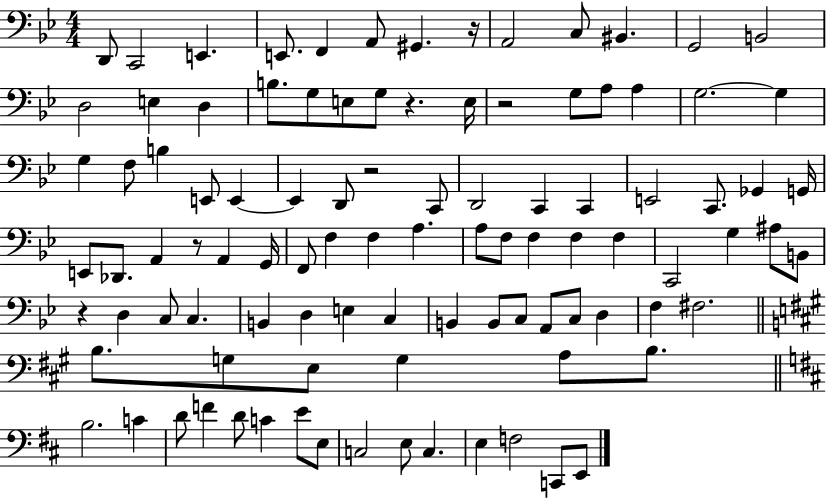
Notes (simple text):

D2/e C2/h E2/q. E2/e. F2/q A2/e G#2/q. R/s A2/h C3/e B#2/q. G2/h B2/h D3/h E3/q D3/q B3/e. G3/e E3/e G3/e R/q. E3/s R/h G3/e A3/e A3/q G3/h. G3/q G3/q F3/e B3/q E2/e E2/q E2/q D2/e R/h C2/e D2/h C2/q C2/q E2/h C2/e. Gb2/q G2/s E2/e Db2/e. A2/q R/e A2/q G2/s F2/e F3/q F3/q A3/q. A3/e F3/e F3/q F3/q F3/q C2/h G3/q A#3/e B2/e R/q D3/q C3/e C3/q. B2/q D3/q E3/q C3/q B2/q B2/e C3/e A2/e C3/e D3/q F3/q F#3/h. B3/e. G3/e E3/e G3/q A3/e B3/e. B3/h. C4/q D4/e F4/q D4/e C4/q E4/e E3/e C3/h E3/e C3/q. E3/q F3/h C2/e E2/e